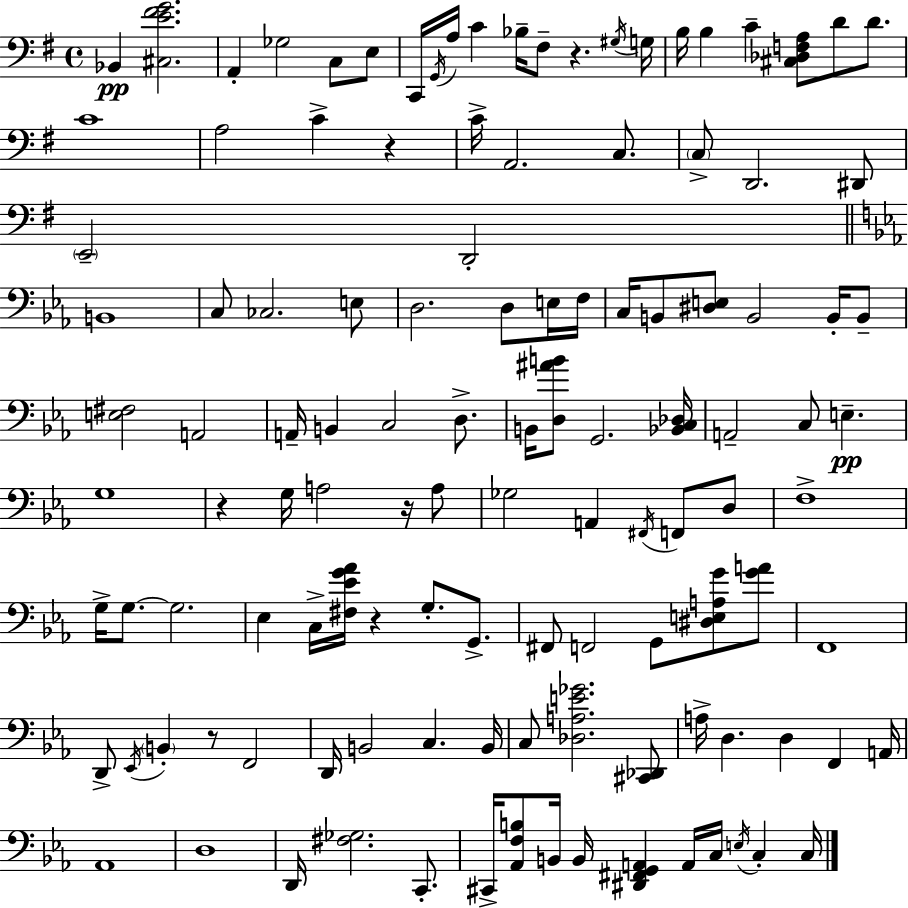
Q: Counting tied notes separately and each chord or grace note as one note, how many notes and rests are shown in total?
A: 119